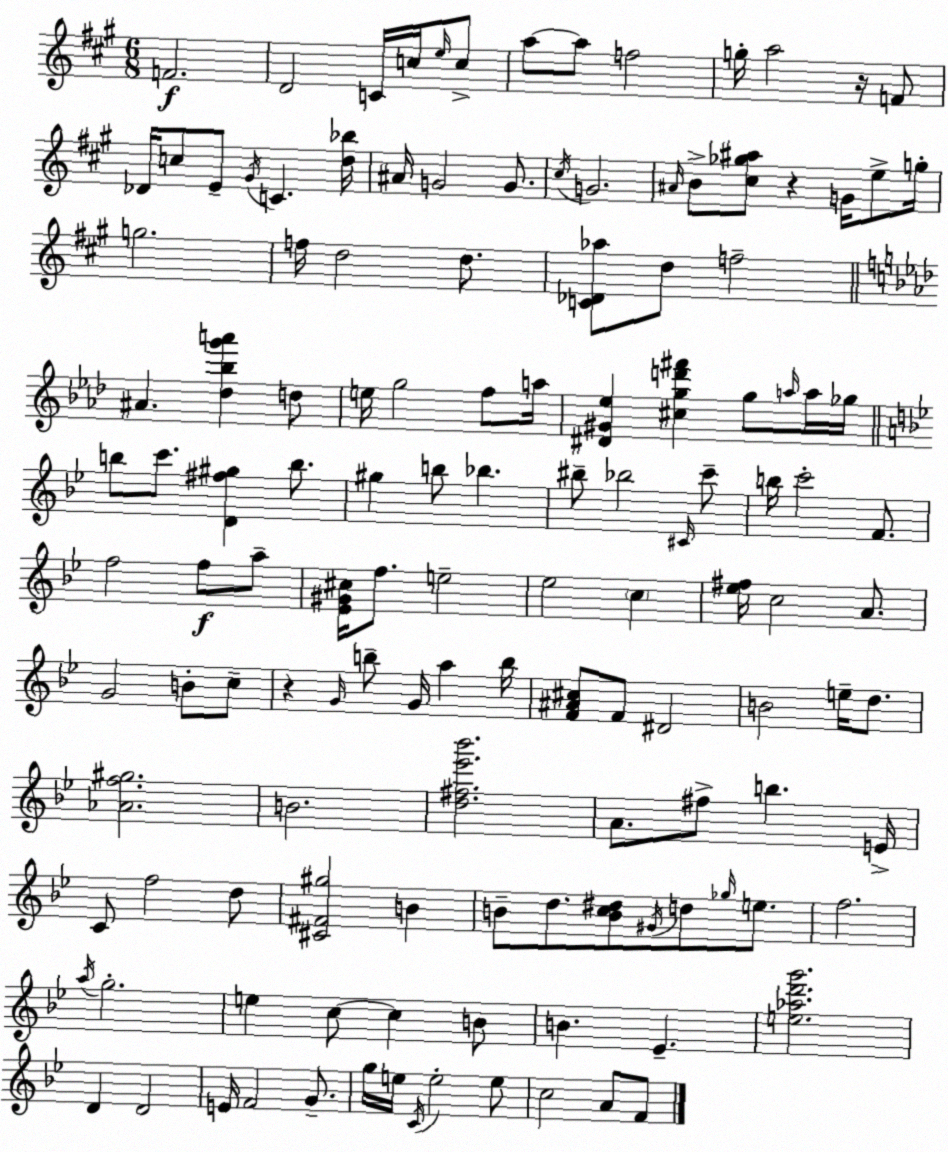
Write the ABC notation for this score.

X:1
T:
M:6/8
L:1/8
K:A
!f!=F6 | D4 =C/2 =c/2 {e/2} !accent!=c | a- a =f4 | .=g/2 a4 z/2 =F |
_D/2 =c !tenuto!E {/G/2} =C3 [=d_b]/2 | ^A/2 =G4 =G3/2 | {/c/2} =G6 | {^A/2} !accent!B [c_g^a] z2 =G/2 !accent!e .=g/2 |
=g6 | =f/2 d4 d3/2 | [=C_D_a] =d !tenuto!=f4 ||
K:Fm
^A3 [dbg'=a']2 =d | =e/2 g4 f =a/2 | [^D^Ge]2 [^c=g=d'^f']2 =g {=a/2} =a/2 _g/2 ||
K:Bb
=b c'3/2 [D^f^g]2 =b3/2 | ^g2 =b _b3 | !tenuto!^b _b4 {^C/2} !tenuto!=c' | =b/2 .c'4 F3/2 |
f4 !f!f !tenuto!a | [E^G^c]/2 f3/2 !tenuto!=e4 | e4 c2 | [e^f]/2 c4 A3/2 |
G4 .=B !tenuto!c | z2 {G/2} !tenuto!=b G/2 a2 =b/2 | [F^A^c] F ^D4 | =B4 !tenuto!=e/2 d3/2 |
[_Af^g]6 | =B6 | [d^fe'b']6 | A3/2 !accent!^f =b3 !accent!=E/2 |
C f4 d | [^C^F^g]4 =B2 | !tenuto!=B d3/2 [=Bc^d] {/^G/2} =d {_g/2} =e3/2 | f6 |
{/a/2} .g6 | =e2 c- c2 =B | =B3 !tenuto!E3 | [=e_ad'g']6 |
D2 D4 | =E/2 F4 !tenuto!G3/2 | g/2 =e/2 {/C/2} .=e4 =e | c4 A F |]